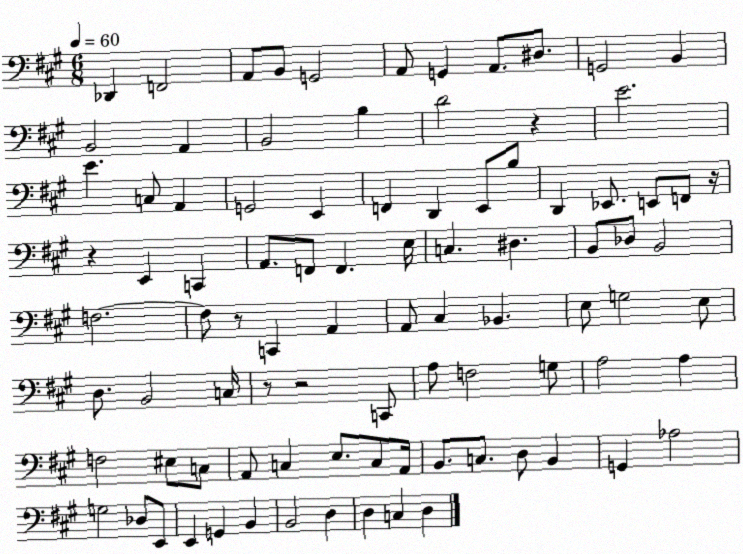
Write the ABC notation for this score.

X:1
T:
M:6/8
L:1/8
Q:1/4=60
K:A clef=bass
_D,,2 =F,,4 | A,, B,, =G,,4 | A,, =G,,2 A,,3/2 ^D,3/2 | =G,,4 B,,2 |
B,,4 A,,2 | B,,4 B,2 | D4 z2 | E6 |
E3 =C, A,,2 | =G,,4 E,,2 | =F,,2 D,,2 E,, B, | D,,2 _E,,3/2 =E,, =F,, z/2 |
z2 E,,2 =C,,2 | A,,3/2 =F,, =F,,3 E,/2 | =C,3 ^D,3 | B,, _D, B,,4 |
=F,6- | =F, z =C,,2 A,,2 | A,, C,2 _B,,3 | E, =G,4 E, |
D,3/2 B,,4 =C,/2 | z z4 =C,, | A, =F,4 =G, | A,4 A,2 |
=F,4 ^E, =C, | A,, =C,2 E,3/2 =C, A,,/2 | B,,3/2 =C,3/2 D, B,,2 | =G,,2 _A,4 |
=G,4 _D, E,, | E,,2 =G,,2 B,,2 | B,,4 D,2 | D,2 =C,2 D,2 |]